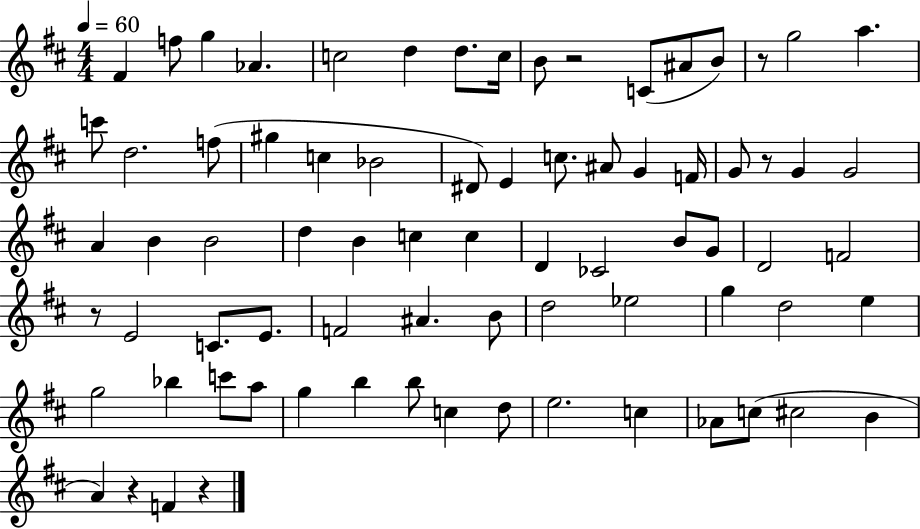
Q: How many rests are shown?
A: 6